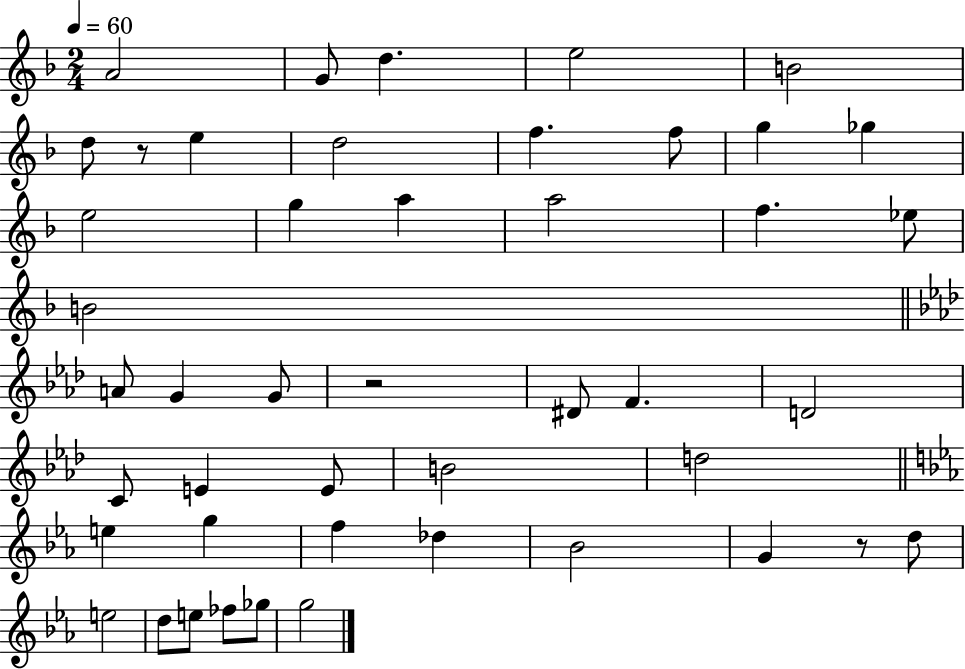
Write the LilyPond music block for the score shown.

{
  \clef treble
  \numericTimeSignature
  \time 2/4
  \key f \major
  \tempo 4 = 60
  a'2 | g'8 d''4. | e''2 | b'2 | \break d''8 r8 e''4 | d''2 | f''4. f''8 | g''4 ges''4 | \break e''2 | g''4 a''4 | a''2 | f''4. ees''8 | \break b'2 | \bar "||" \break \key f \minor a'8 g'4 g'8 | r2 | dis'8 f'4. | d'2 | \break c'8 e'4 e'8 | b'2 | d''2 | \bar "||" \break \key ees \major e''4 g''4 | f''4 des''4 | bes'2 | g'4 r8 d''8 | \break e''2 | d''8 e''8 fes''8 ges''8 | g''2 | \bar "|."
}